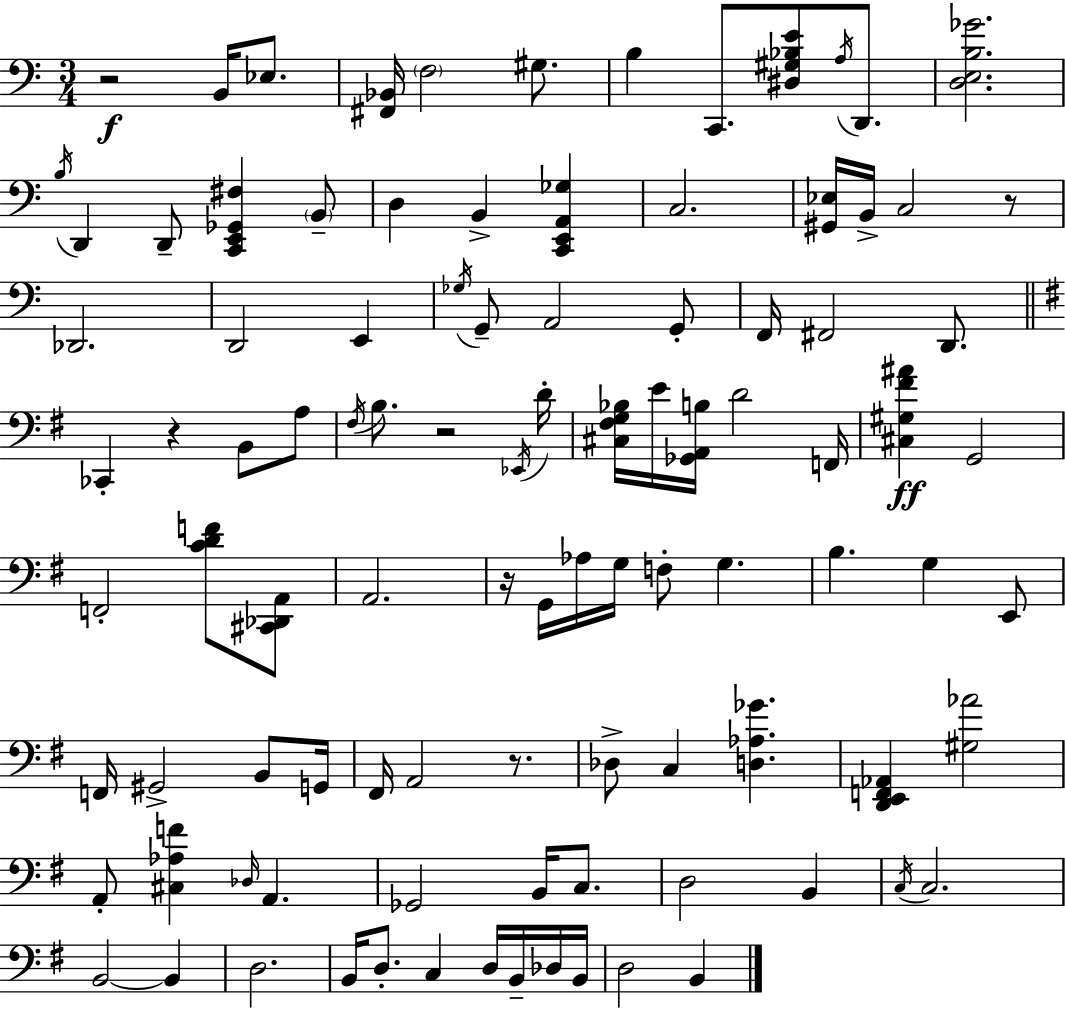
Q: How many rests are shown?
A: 6